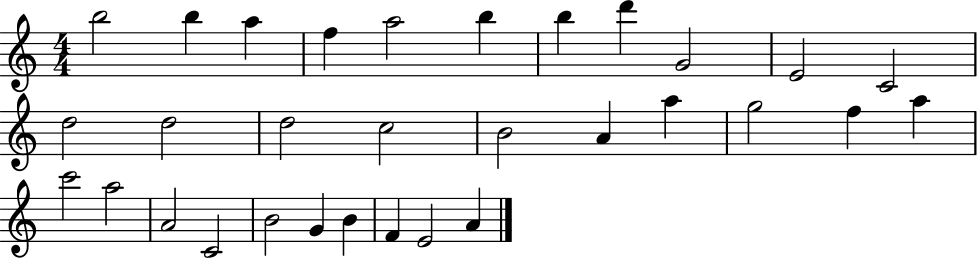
{
  \clef treble
  \numericTimeSignature
  \time 4/4
  \key c \major
  b''2 b''4 a''4 | f''4 a''2 b''4 | b''4 d'''4 g'2 | e'2 c'2 | \break d''2 d''2 | d''2 c''2 | b'2 a'4 a''4 | g''2 f''4 a''4 | \break c'''2 a''2 | a'2 c'2 | b'2 g'4 b'4 | f'4 e'2 a'4 | \break \bar "|."
}